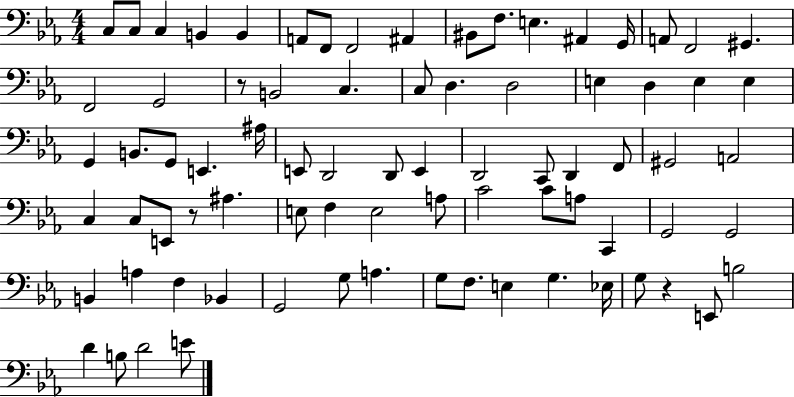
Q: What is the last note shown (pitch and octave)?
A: E4